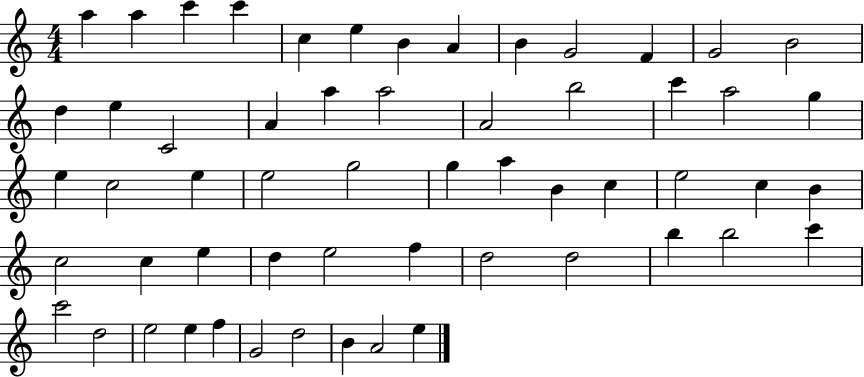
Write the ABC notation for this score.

X:1
T:
M:4/4
L:1/8
K:C
a2 a2 c'2 c'2 | c2 e2 B2 A2 | B2 G4 F2 | G4 B4 |
d2 e2 C4 | A2 a2 a4 | A4 b4 | c'2 a4 g2 |
e2 c4 e2 | e4 g4 | g2 a2 B2 c2 | e4 c2 B2 |
c4 c2 e2 | d2 e4 f2 | d4 d4 | b2 b4 c'2 |
c'4 d4 | e4 e2 f2 | G4 d4 | B2 A4 e2 |]